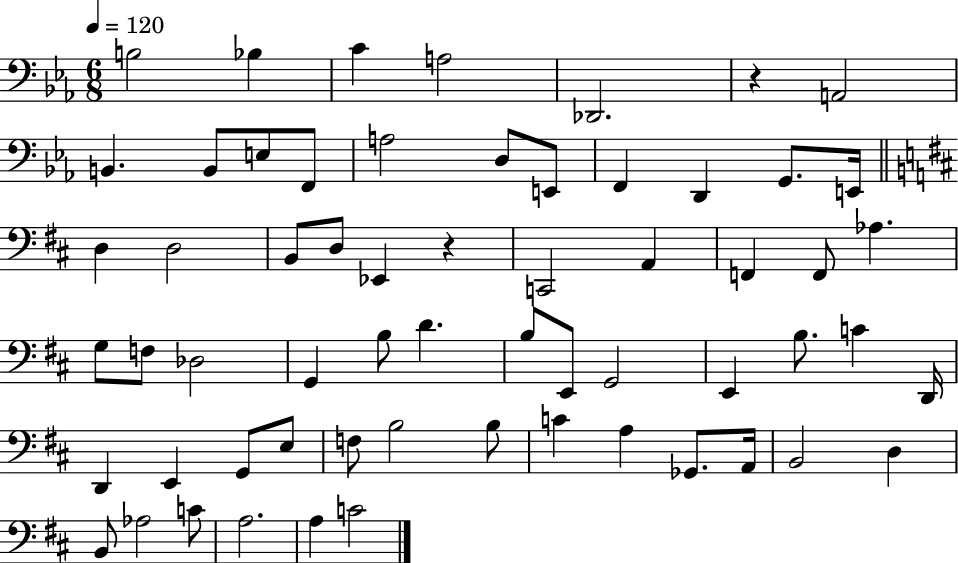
B3/h Bb3/q C4/q A3/h Db2/h. R/q A2/h B2/q. B2/e E3/e F2/e A3/h D3/e E2/e F2/q D2/q G2/e. E2/s D3/q D3/h B2/e D3/e Eb2/q R/q C2/h A2/q F2/q F2/e Ab3/q. G3/e F3/e Db3/h G2/q B3/e D4/q. B3/e E2/e G2/h E2/q B3/e. C4/q D2/s D2/q E2/q G2/e E3/e F3/e B3/h B3/e C4/q A3/q Gb2/e. A2/s B2/h D3/q B2/e Ab3/h C4/e A3/h. A3/q C4/h